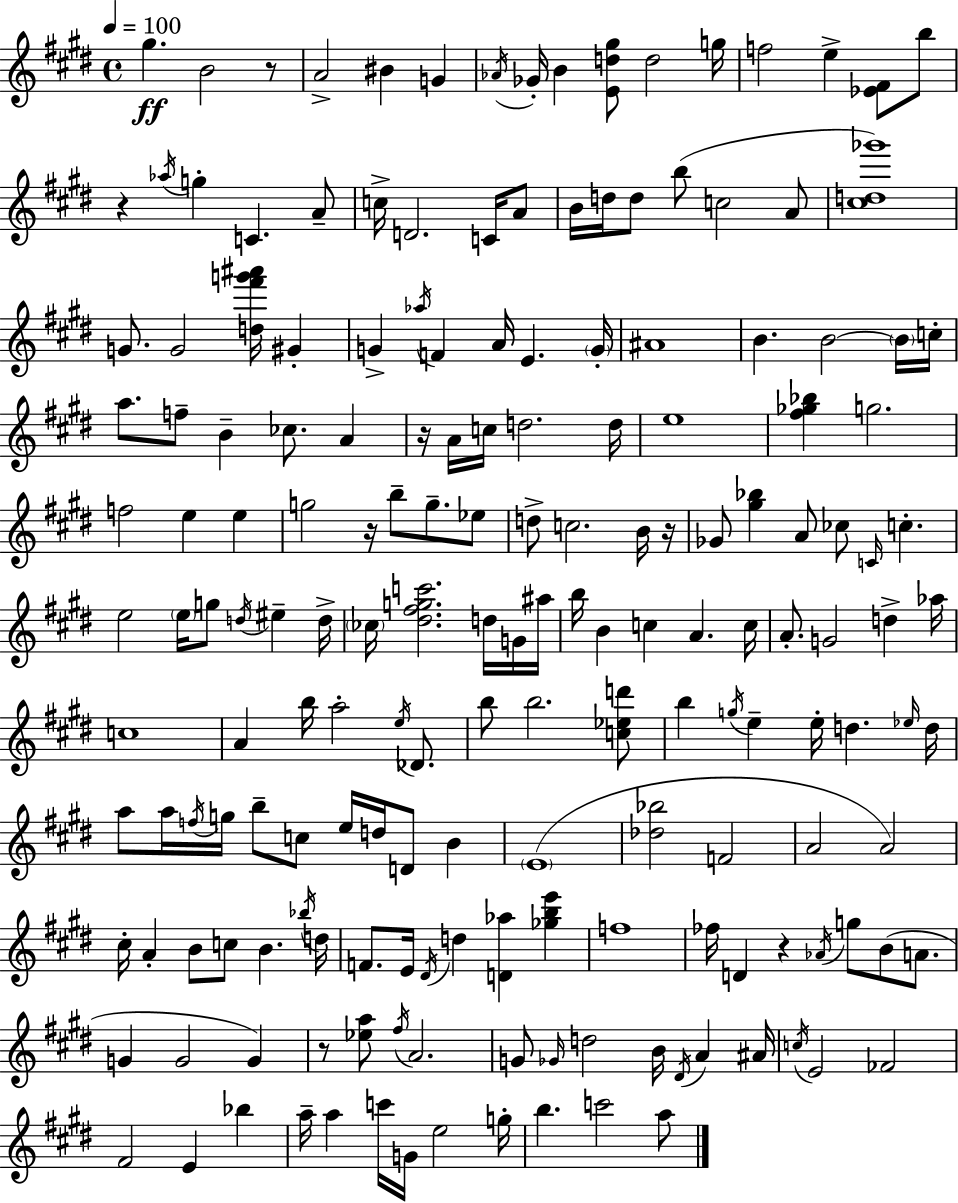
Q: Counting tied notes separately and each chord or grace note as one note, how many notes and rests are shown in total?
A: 179